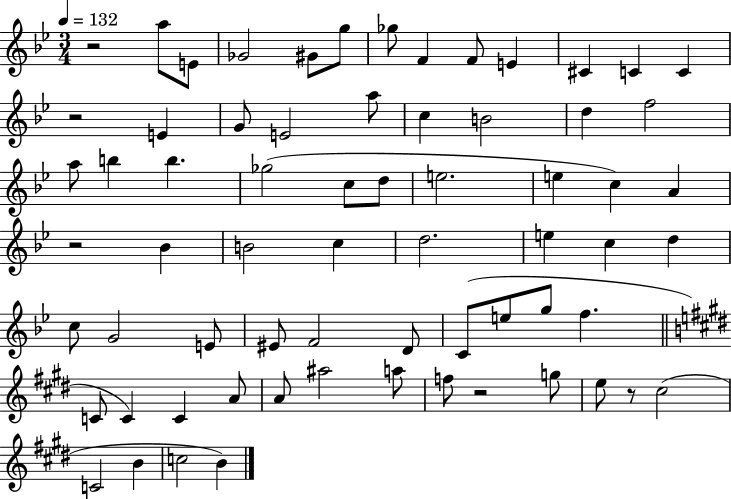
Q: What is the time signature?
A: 3/4